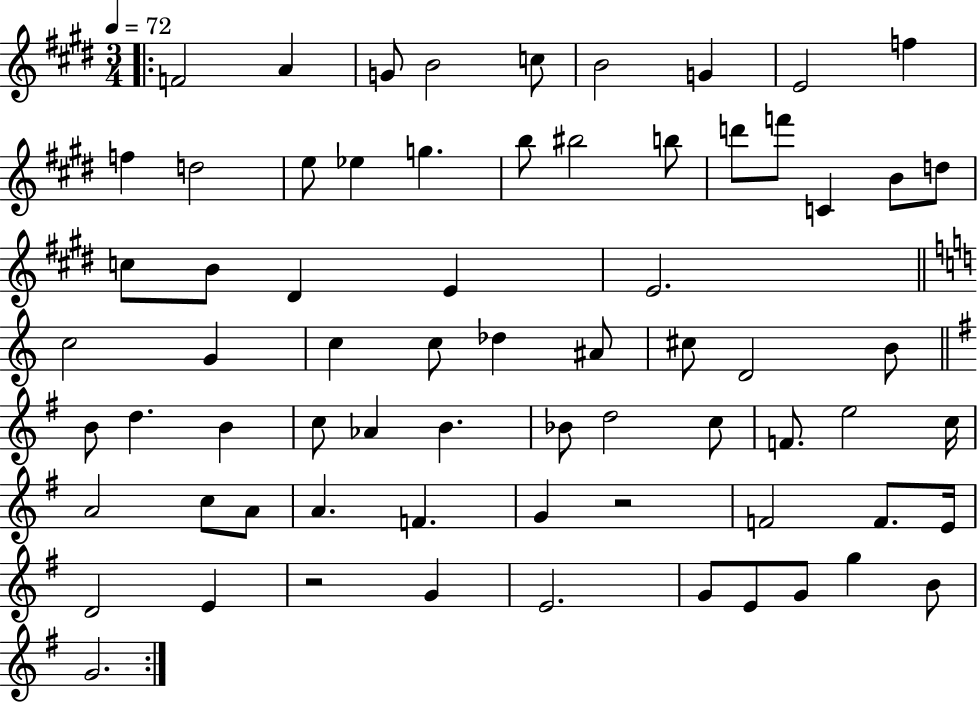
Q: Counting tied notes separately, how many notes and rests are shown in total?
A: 69